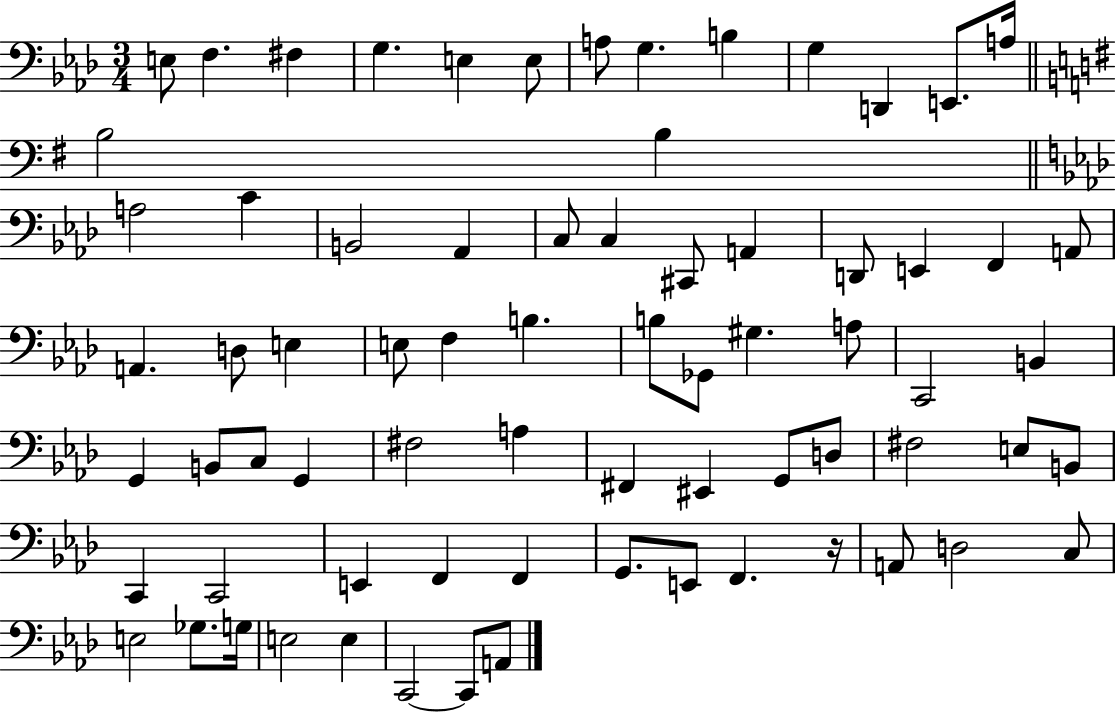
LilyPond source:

{
  \clef bass
  \numericTimeSignature
  \time 3/4
  \key aes \major
  e8 f4. fis4 | g4. e4 e8 | a8 g4. b4 | g4 d,4 e,8. a16 | \break \bar "||" \break \key e \minor b2 b4 | \bar "||" \break \key aes \major a2 c'4 | b,2 aes,4 | c8 c4 cis,8 a,4 | d,8 e,4 f,4 a,8 | \break a,4. d8 e4 | e8 f4 b4. | b8 ges,8 gis4. a8 | c,2 b,4 | \break g,4 b,8 c8 g,4 | fis2 a4 | fis,4 eis,4 g,8 d8 | fis2 e8 b,8 | \break c,4 c,2 | e,4 f,4 f,4 | g,8. e,8 f,4. r16 | a,8 d2 c8 | \break e2 ges8. g16 | e2 e4 | c,2~ c,8 a,8 | \bar "|."
}